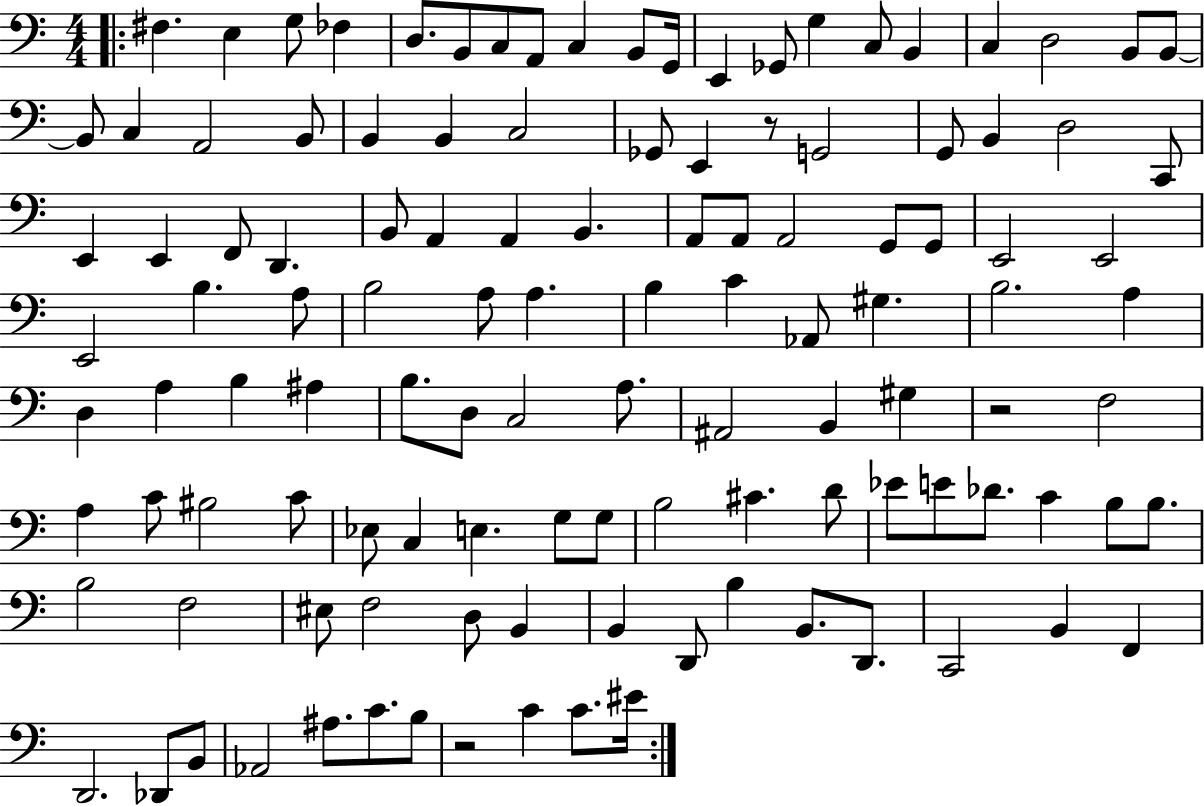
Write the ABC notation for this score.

X:1
T:
M:4/4
L:1/8
K:C clef=bass
|: ^F,3 E,2 G, _F,2 | D,3/2 B,, C, A,, C,2 B,, G,,/2 | E,,2 _G,, =G,2 C, B,,2 | C,2 D,4 B,, B,,- |
B,, C,2 A,,4 B,, | B,,2 B,,2 C,4 | _G,, E,,2 z =G,,4 | G,, B,,2 D,4 C,, |
E,,2 E,,2 F,, D,,3 | B,, A,,2 A,,2 B,,3 | A,, A,, A,,4 G,, G,, | E,,4 E,,4 |
E,,4 B,3 A, | B,4 A, A,3 | B,2 C2 _A,, ^G,3 | B,6 A,2 |
D,2 A,2 B,2 ^A,2 | B,3/2 D, C,4 A,3/2 | ^A,,4 B,,2 ^G,2 | z4 F,4 |
A,2 C ^B,4 C | _E, C,2 =E,3 G, G, | B,4 ^C3 D | _E =E _D3/2 C2 B, B,3/2 |
B,4 F,4 | ^E, F,4 D, B,,2 | B,,2 D,, B,2 B,,3/2 D,,3/2 | C,,4 B,,2 F,,2 |
D,,6 _D,, B,, | _A,,4 ^A,3/2 C3/2 B, | z4 C2 C3/2 ^E/2 :|